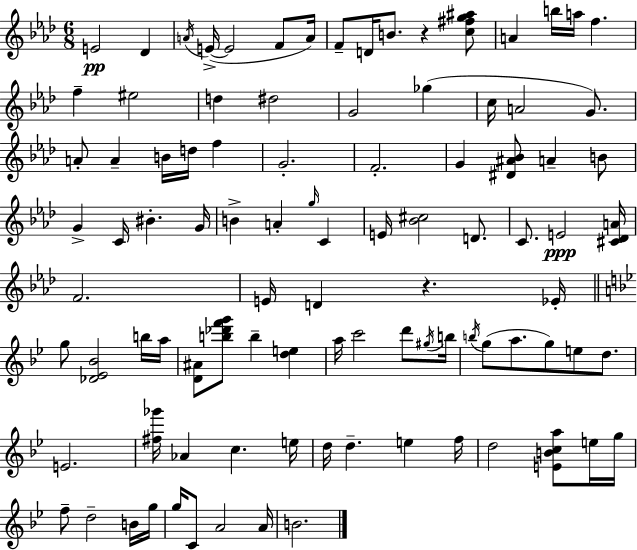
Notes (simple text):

E4/h Db4/q {A4/s} E4/s E4/h F4/e A4/s F4/e D4/s B4/e. R/q [C5,F#5,G5,A#5]/e A4/q B5/s A5/s F5/q. F5/q E#5/h D5/q D#5/h G4/h Gb5/q C5/s A4/h G4/e. A4/e A4/q B4/s D5/s F5/q G4/h. F4/h. G4/q [D#4,A#4,Bb4]/e A4/q B4/e G4/q C4/s B#4/q. G4/s B4/q A4/q {G5/s} C4/q E4/s [Bb4,C#5]/h D4/e. C4/e. E4/h [C#4,Db4,A4]/s F4/h. E4/s D4/q R/q. Eb4/s G5/e [Db4,Eb4,Bb4]/h B5/s A5/s [D4,A#4]/e [B5,Db6,F6,G6]/e B5/q [D5,E5]/q A5/s C6/h D6/e {G#5/s} B5/s {B5/s} G5/e A5/e. G5/e E5/e D5/e. E4/h. [F#5,Gb6]/s Ab4/q C5/q. E5/s D5/s D5/q. E5/q F5/s D5/h [E4,B4,C5,A5]/e E5/s G5/s F5/e D5/h B4/s G5/s G5/s C4/e A4/h A4/s B4/h.